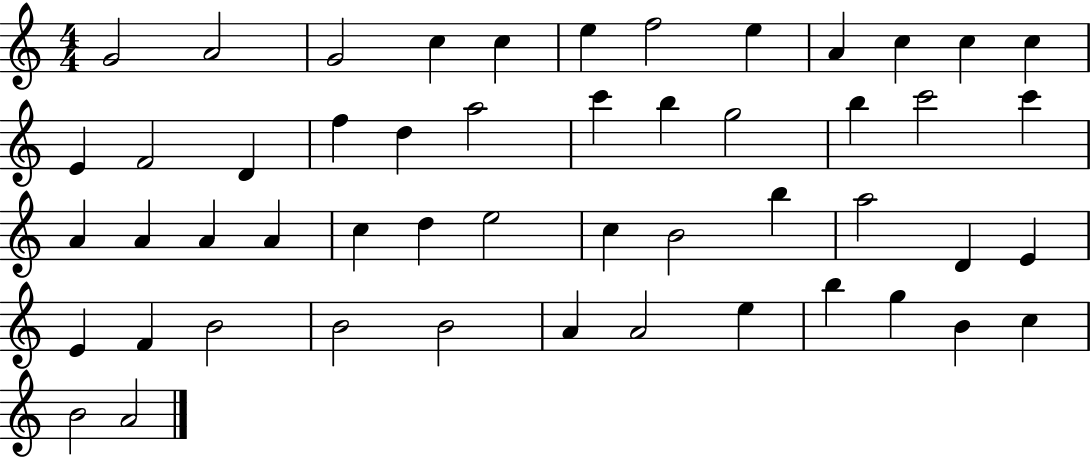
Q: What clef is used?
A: treble